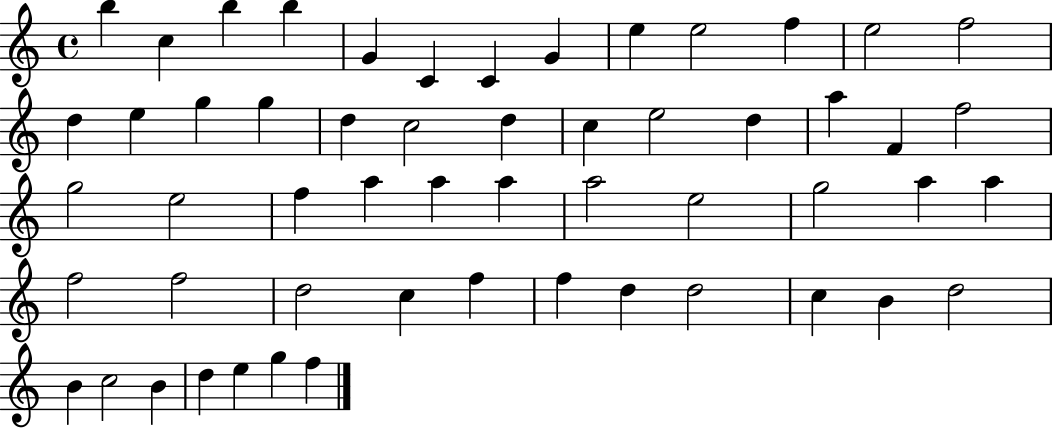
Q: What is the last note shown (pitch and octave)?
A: F5